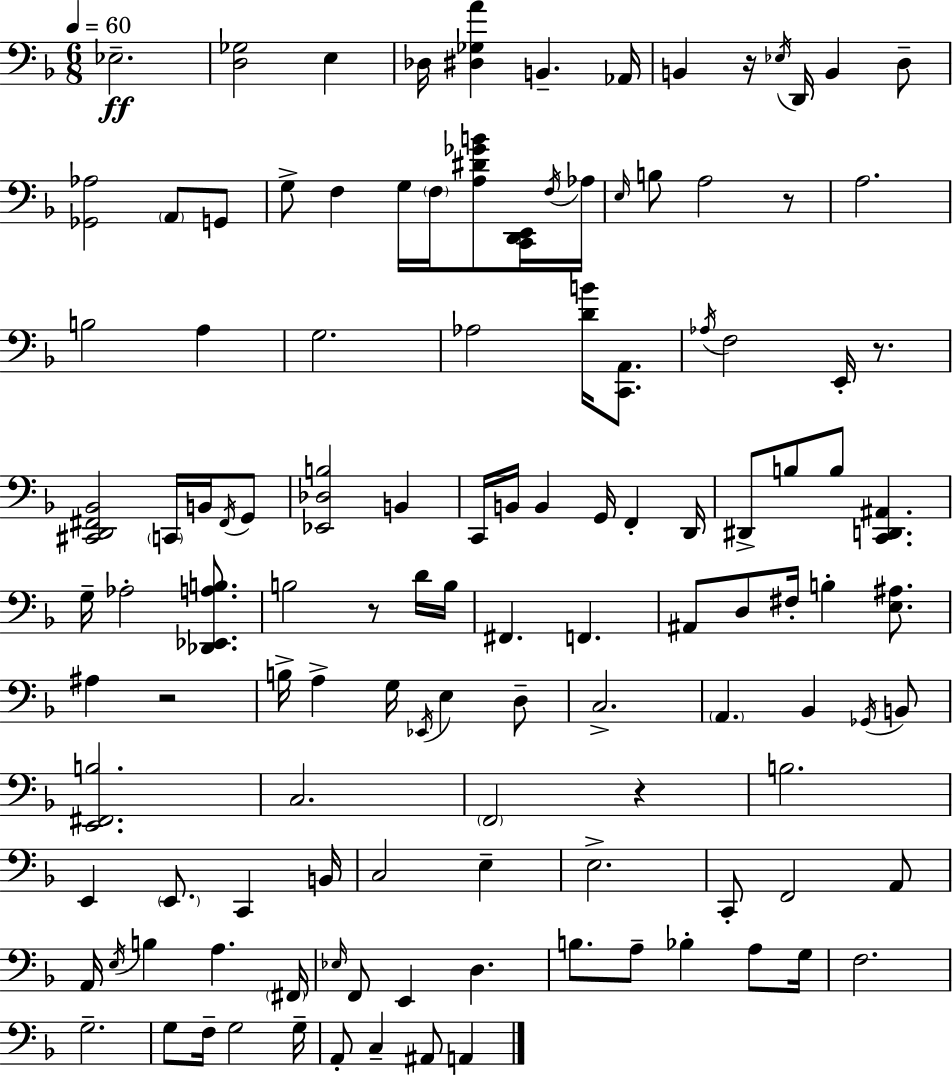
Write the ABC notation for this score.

X:1
T:
M:6/8
L:1/8
Q:1/4=60
K:Dm clef=bass
!ff!!tenuto!_E,6 | [D,_G,]4 E,2 | _D,/2 [^D,_G,A]2 !tenuto!=B,,3 _A,,/2 | =B,,2 z/2 {/_E,/2} D,,/2 =B,,2 !tenuto!D, |
[_G,,_A,]4 =A,, =G,, | !accent!G, F,2 G,/2 F,/2 [A,^D_G=B] [C,,=D,,E,,]/2 {/F,/2} _A,/2 | {E,/2} =B, A,4 z | A,6 |
=B,4 A,2 | G,6 | _A,4 [D=B]/2 [C,,=A,,]3/2 | {/_A,/2} F,4 .E,,/2 z3/2 |
[^C,,D,,^F,,B,,]4 =C,,/2 =B,,/2 {/^F,,/2} G,, | [_E,,_D,=B,]4 =B,,2 | C,,/2 =B,,/2 =B,,2 G,,/2 .F,,2 D,,/2 | !accent!^D,, =B, =B, [C,,=D,,^A,,]3 |
!tenuto!G,/2 ._A,4 [_D,,_E,,=A,=B,]3/2 | =B,4 z D/2 =B,/2 | ^F,,3 =F,,3 | ^A,, D, .^F,/2 .=B,2 [E,^A,]3/2 |
^A,2 z4 | !accent!=B,/2 !accent!A,2 G,/2 {/_E,,/2} =E,2 !tenuto!D, | !accent!C,6 | A,,3 B,,2 {/_G,,/2} =B,, |
[E,,^F,,=B,]6 | C,6 | F,,4 z2 | =B,6 |
E,,2 E,,3/2 C,,2 =B,,/2 | C,4 !tenuto!E,2 | !accent!E,6 | .C,, F,,4 A,, |
A,,/2 {/E,/2} =B,2 A,3 ^F,,/2 | {_E,/2} F,, =E,,2 D,3 | =B,3/2 !tenuto!A, ._B,2 A, G,/2 | F,6 |
!tenuto!G,6 | G, !tenuto!F,/2 G,4 !tenuto!G,/2 | .A,, !tenuto!C,2 ^A,, =A,,2 |]